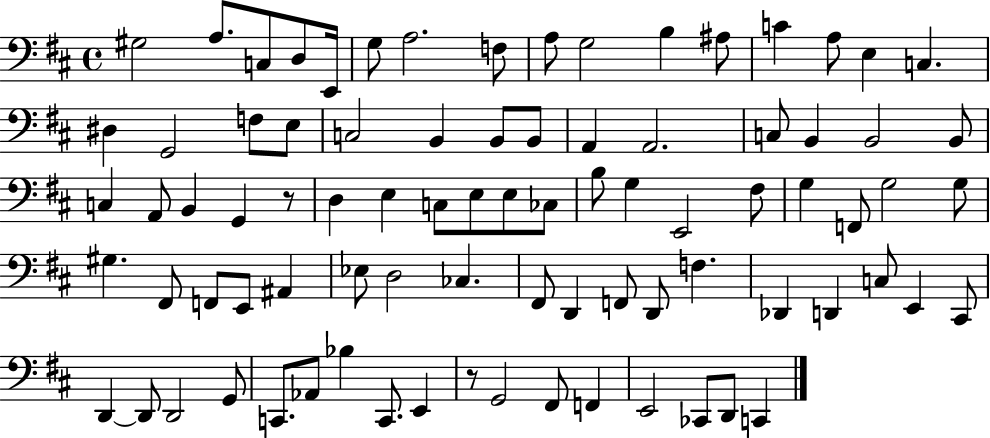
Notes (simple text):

G#3/h A3/e. C3/e D3/e E2/s G3/e A3/h. F3/e A3/e G3/h B3/q A#3/e C4/q A3/e E3/q C3/q. D#3/q G2/h F3/e E3/e C3/h B2/q B2/e B2/e A2/q A2/h. C3/e B2/q B2/h B2/e C3/q A2/e B2/q G2/q R/e D3/q E3/q C3/e E3/e E3/e Cb3/e B3/e G3/q E2/h F#3/e G3/q F2/e G3/h G3/e G#3/q. F#2/e F2/e E2/e A#2/q Eb3/e D3/h Cb3/q. F#2/e D2/q F2/e D2/e F3/q. Db2/q D2/q C3/e E2/q C#2/e D2/q D2/e D2/h G2/e C2/e. Ab2/e Bb3/q C2/e. E2/q R/e G2/h F#2/e F2/q E2/h Cb2/e D2/e C2/q